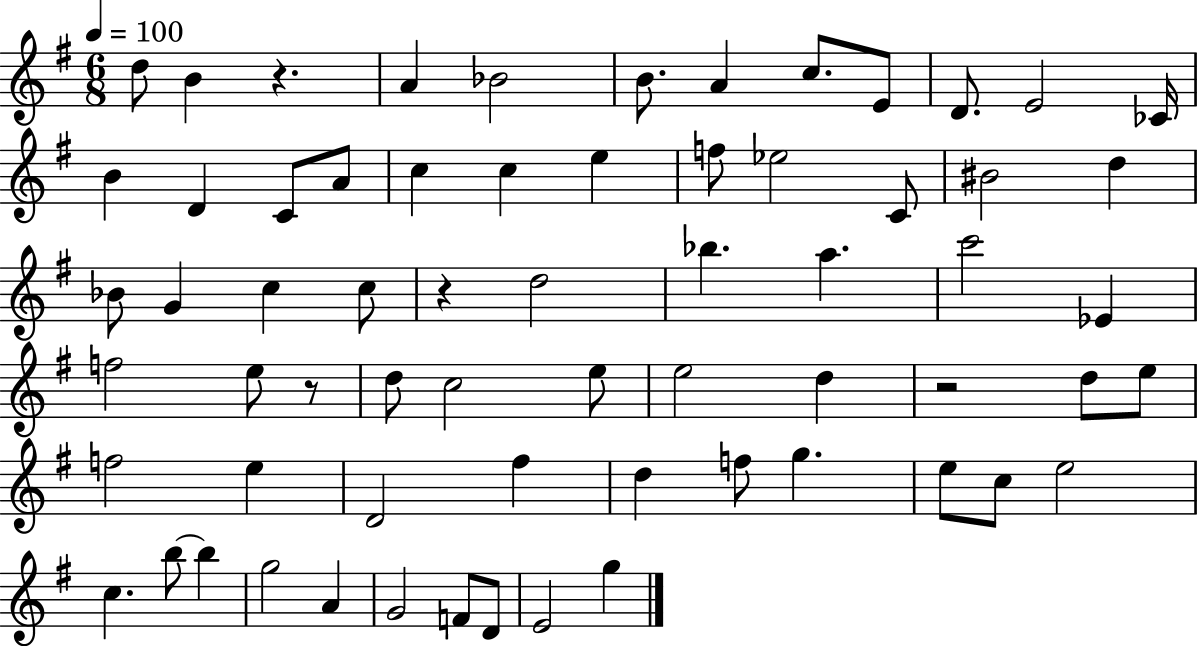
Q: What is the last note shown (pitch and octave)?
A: G5